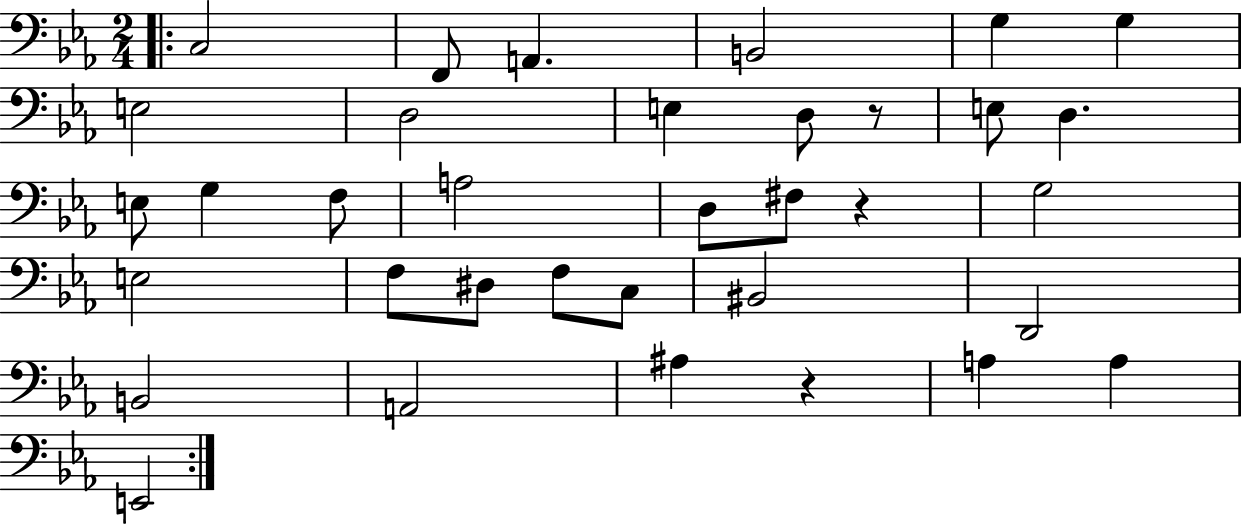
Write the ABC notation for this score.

X:1
T:
M:2/4
L:1/8
K:Eb clef=bass
|: C,4 | F,, =A,,3 | =B,,4 | G,2 G,2 |
=E,4 | D,4 | =E,2 D, z | =E, D,3 |
=E, G,2 F, | =A,4 | D, ^F, z2 | G,4 |
=E,4 | F, ^D, F, C, | ^B,,4 | D,,4 |
=B,,4 | =A,,4 | ^A,2 z2 | =A,2 =A,2 |
=E,,4 :|